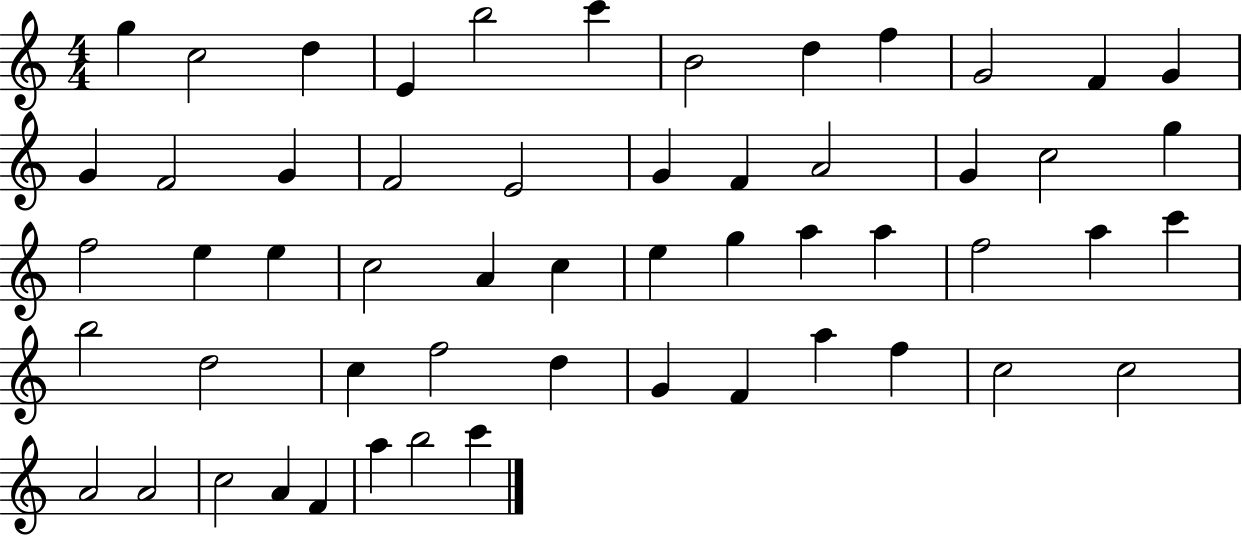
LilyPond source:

{
  \clef treble
  \numericTimeSignature
  \time 4/4
  \key c \major
  g''4 c''2 d''4 | e'4 b''2 c'''4 | b'2 d''4 f''4 | g'2 f'4 g'4 | \break g'4 f'2 g'4 | f'2 e'2 | g'4 f'4 a'2 | g'4 c''2 g''4 | \break f''2 e''4 e''4 | c''2 a'4 c''4 | e''4 g''4 a''4 a''4 | f''2 a''4 c'''4 | \break b''2 d''2 | c''4 f''2 d''4 | g'4 f'4 a''4 f''4 | c''2 c''2 | \break a'2 a'2 | c''2 a'4 f'4 | a''4 b''2 c'''4 | \bar "|."
}